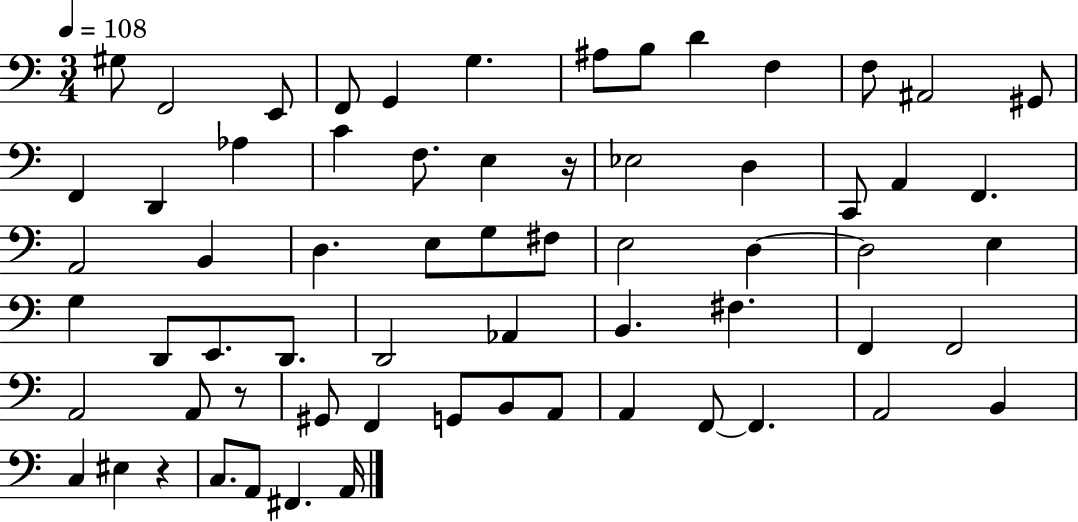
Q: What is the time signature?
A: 3/4